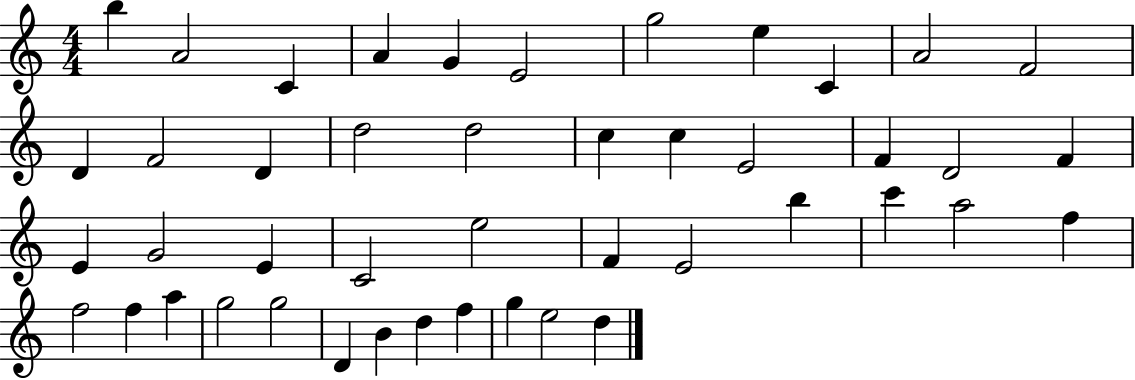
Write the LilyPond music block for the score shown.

{
  \clef treble
  \numericTimeSignature
  \time 4/4
  \key c \major
  b''4 a'2 c'4 | a'4 g'4 e'2 | g''2 e''4 c'4 | a'2 f'2 | \break d'4 f'2 d'4 | d''2 d''2 | c''4 c''4 e'2 | f'4 d'2 f'4 | \break e'4 g'2 e'4 | c'2 e''2 | f'4 e'2 b''4 | c'''4 a''2 f''4 | \break f''2 f''4 a''4 | g''2 g''2 | d'4 b'4 d''4 f''4 | g''4 e''2 d''4 | \break \bar "|."
}